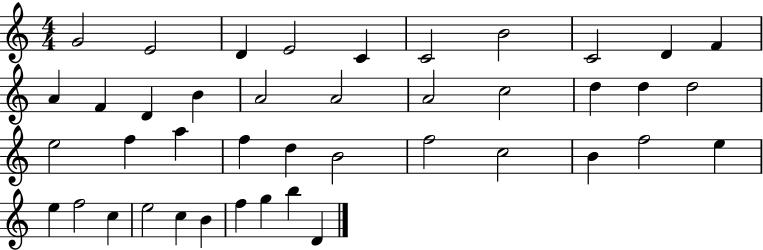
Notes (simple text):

G4/h E4/h D4/q E4/h C4/q C4/h B4/h C4/h D4/q F4/q A4/q F4/q D4/q B4/q A4/h A4/h A4/h C5/h D5/q D5/q D5/h E5/h F5/q A5/q F5/q D5/q B4/h F5/h C5/h B4/q F5/h E5/q E5/q F5/h C5/q E5/h C5/q B4/q F5/q G5/q B5/q D4/q